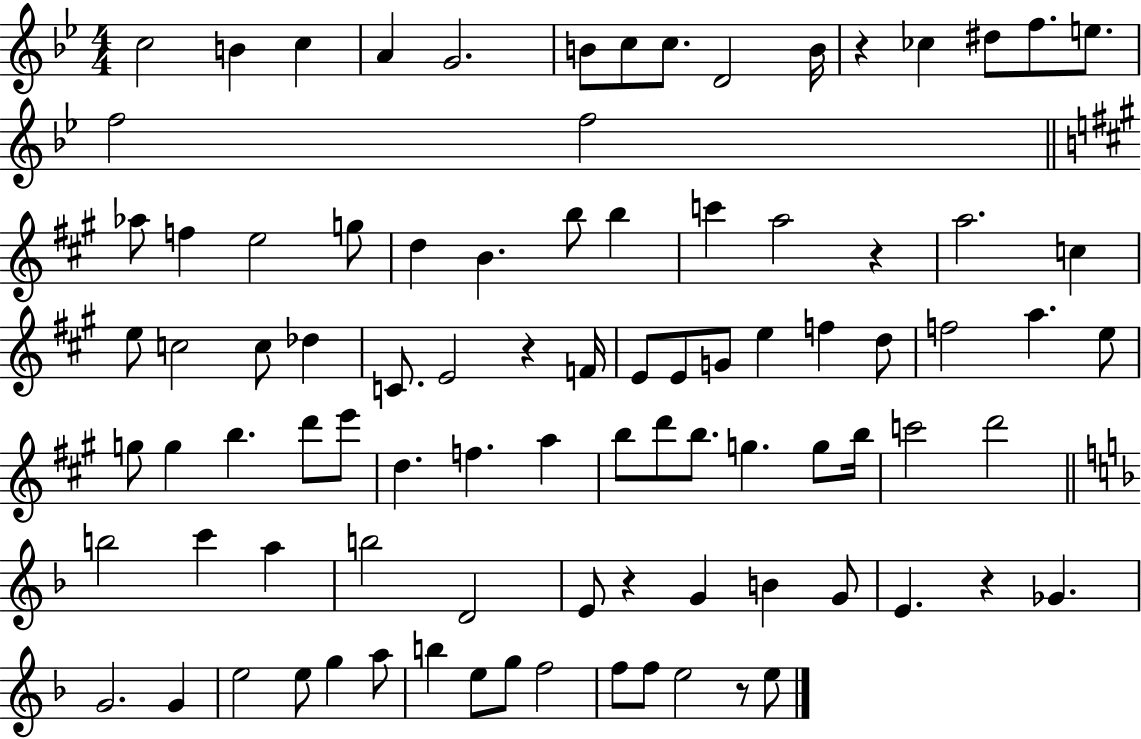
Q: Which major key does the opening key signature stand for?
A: Bb major